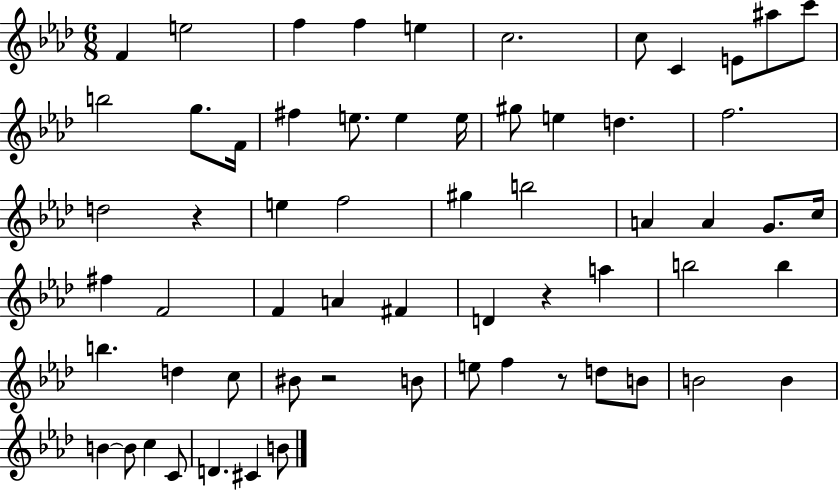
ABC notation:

X:1
T:
M:6/8
L:1/8
K:Ab
F2 =e4 | f2 f2 =e2 | c6 | c C2 =E ^a c' |
=b4 g3/2 F/2 | ^f2 =e3/2 =e2 =e/2 | ^g =e2 =d3 | f6 |
=d4 z2 | =e2 f4 | ^g2 =b4 | =A2 =A2 G3/2 c/2 |
^f2 =F4 | F2 =A2 ^F2 | =D2 z2 =a2 | =b4 =b2 |
=b3 =d2 c | ^B z4 =B | =e f2 z =d =B | =B4 =B2 |
=B2- =B c2 C | =D3 ^C2 =B |]